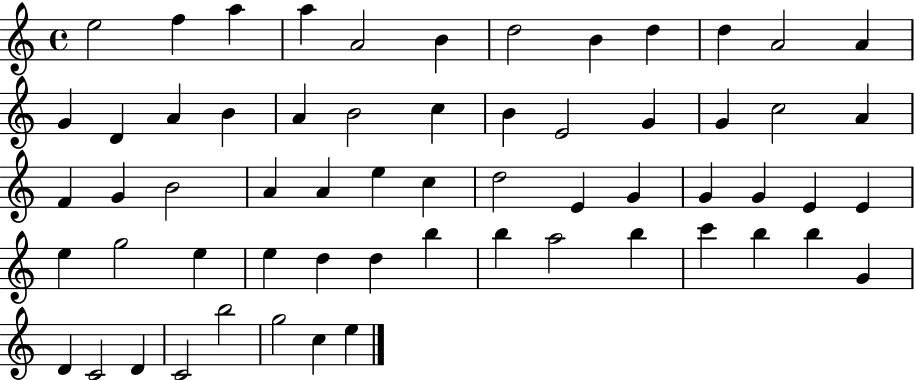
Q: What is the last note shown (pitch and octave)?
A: E5